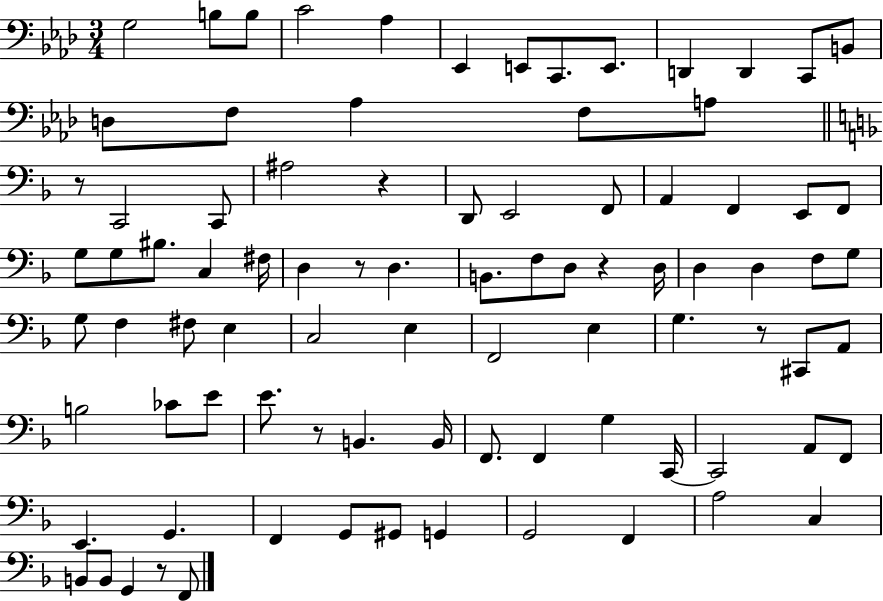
G3/h B3/e B3/e C4/h Ab3/q Eb2/q E2/e C2/e. E2/e. D2/q D2/q C2/e B2/e D3/e F3/e Ab3/q F3/e A3/e R/e C2/h C2/e A#3/h R/q D2/e E2/h F2/e A2/q F2/q E2/e F2/e G3/e G3/e B#3/e. C3/q F#3/s D3/q R/e D3/q. B2/e. F3/e D3/e R/q D3/s D3/q D3/q F3/e G3/e G3/e F3/q F#3/e E3/q C3/h E3/q F2/h E3/q G3/q. R/e C#2/e A2/e B3/h Cb4/e E4/e E4/e. R/e B2/q. B2/s F2/e. F2/q G3/q C2/s C2/h A2/e F2/e E2/q. G2/q. F2/q G2/e G#2/e G2/q G2/h F2/q A3/h C3/q B2/e B2/e G2/q R/e F2/e